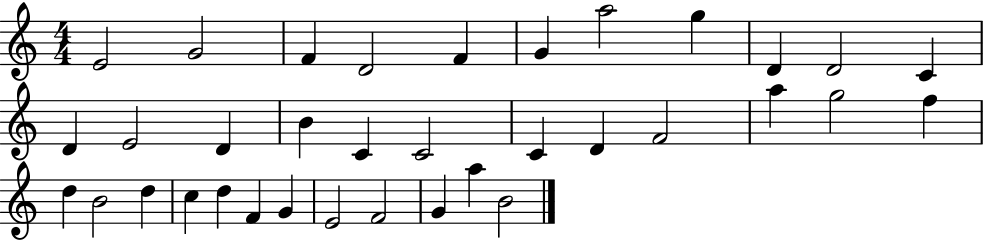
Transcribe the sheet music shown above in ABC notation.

X:1
T:
M:4/4
L:1/8
K:C
E4 G4 | F2 D4 F2 | G2 a4 g2 | D2 D4 C2 |
D2 E4 D2 | B2 C2 C4 | C2 D2 F4 | a2 g4 f2 |
d2 B4 d2 | c2 d2 F2 G2 | E4 F4 | G2 a2 B4 |]